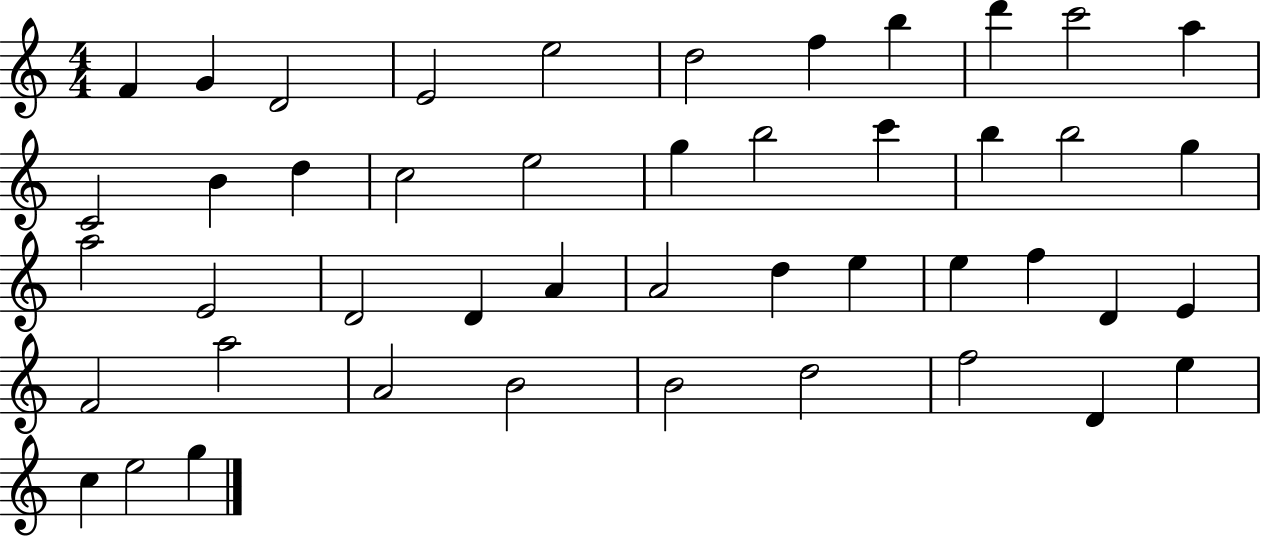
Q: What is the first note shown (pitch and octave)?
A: F4